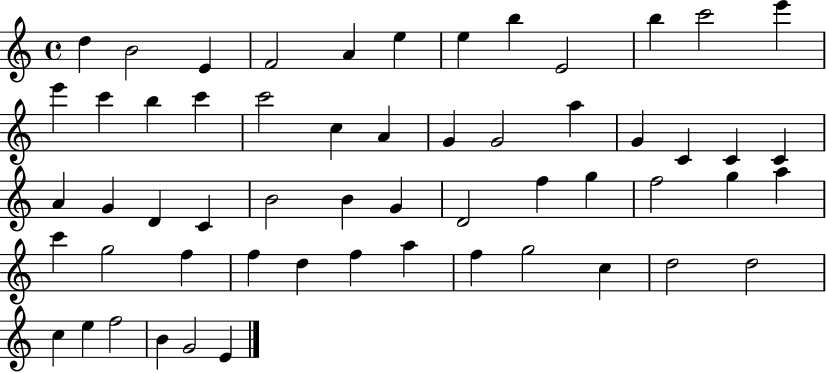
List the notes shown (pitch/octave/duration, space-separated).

D5/q B4/h E4/q F4/h A4/q E5/q E5/q B5/q E4/h B5/q C6/h E6/q E6/q C6/q B5/q C6/q C6/h C5/q A4/q G4/q G4/h A5/q G4/q C4/q C4/q C4/q A4/q G4/q D4/q C4/q B4/h B4/q G4/q D4/h F5/q G5/q F5/h G5/q A5/q C6/q G5/h F5/q F5/q D5/q F5/q A5/q F5/q G5/h C5/q D5/h D5/h C5/q E5/q F5/h B4/q G4/h E4/q